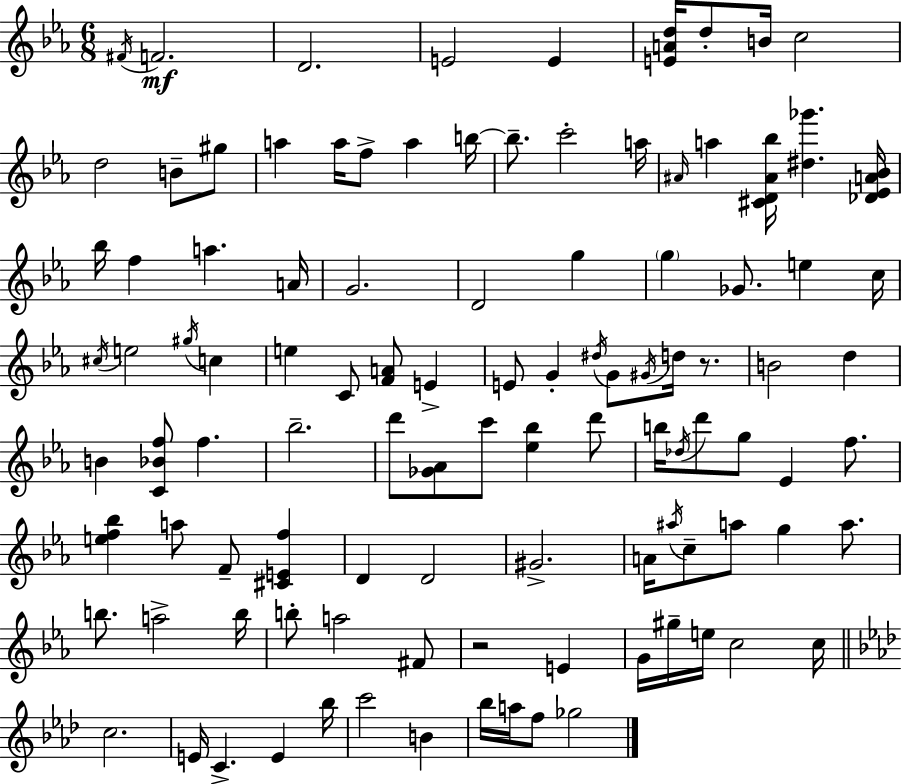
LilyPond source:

{
  \clef treble
  \numericTimeSignature
  \time 6/8
  \key ees \major
  \acciaccatura { fis'16 }\mf f'2. | d'2. | e'2 e'4 | <e' a' d''>16 d''8-. b'16 c''2 | \break d''2 b'8-- gis''8 | a''4 a''16 f''8-> a''4 b''16~ | b''8.-- c'''2-. a''16 | \grace { ais'16 } a''4 <cis' d' ais' bes''>16 <dis'' ges'''>4. <des' ees' a' bes'>16 | \break bes''16 f''4 a''4. a'16 | g'2. | d'2 g''4 | \parenthesize g''4 ges'8. e''4 c''16 | \break \acciaccatura { cis''16 } e''2 \acciaccatura { gis''16 } c''4 | e''4 c'8 <f' a'>8 e'4-> | e'8 g'4-. \acciaccatura { dis''16 } g'8 \acciaccatura { gis'16 } d''16 r8. | b'2 d''4 | \break b'4 <c' bes' f''>8 f''4. | bes''2.-- | d'''8 <ges' aes'>8 c'''8 <ees'' bes''>4 d'''8 | b''16 \acciaccatura { des''16 } d'''8 g''8 ees'4 f''8. | \break <e'' f'' bes''>4 a''8 f'8-- <cis' e' f''>4 | d'4 d'2 | gis'2.-> | a'16 \acciaccatura { ais''16 } c''8-- a''8 g''4 a''8. | \break b''8. a''2-> b''16 | b''8-. a''2 fis'8 | r2 e'4 | g'16 gis''16-- e''16 c''2 c''16 | \break \bar "||" \break \key aes \major c''2. | e'16 c'4.-> e'4 bes''16 | c'''2 b'4 | bes''16 a''16 f''8 ges''2 | \break \bar "|."
}